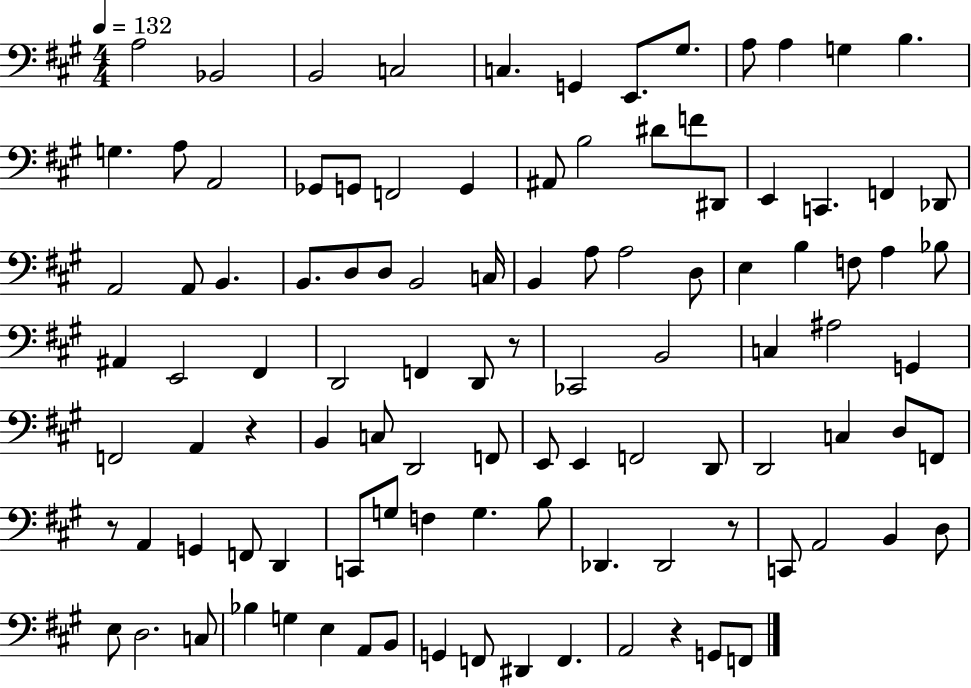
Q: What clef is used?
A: bass